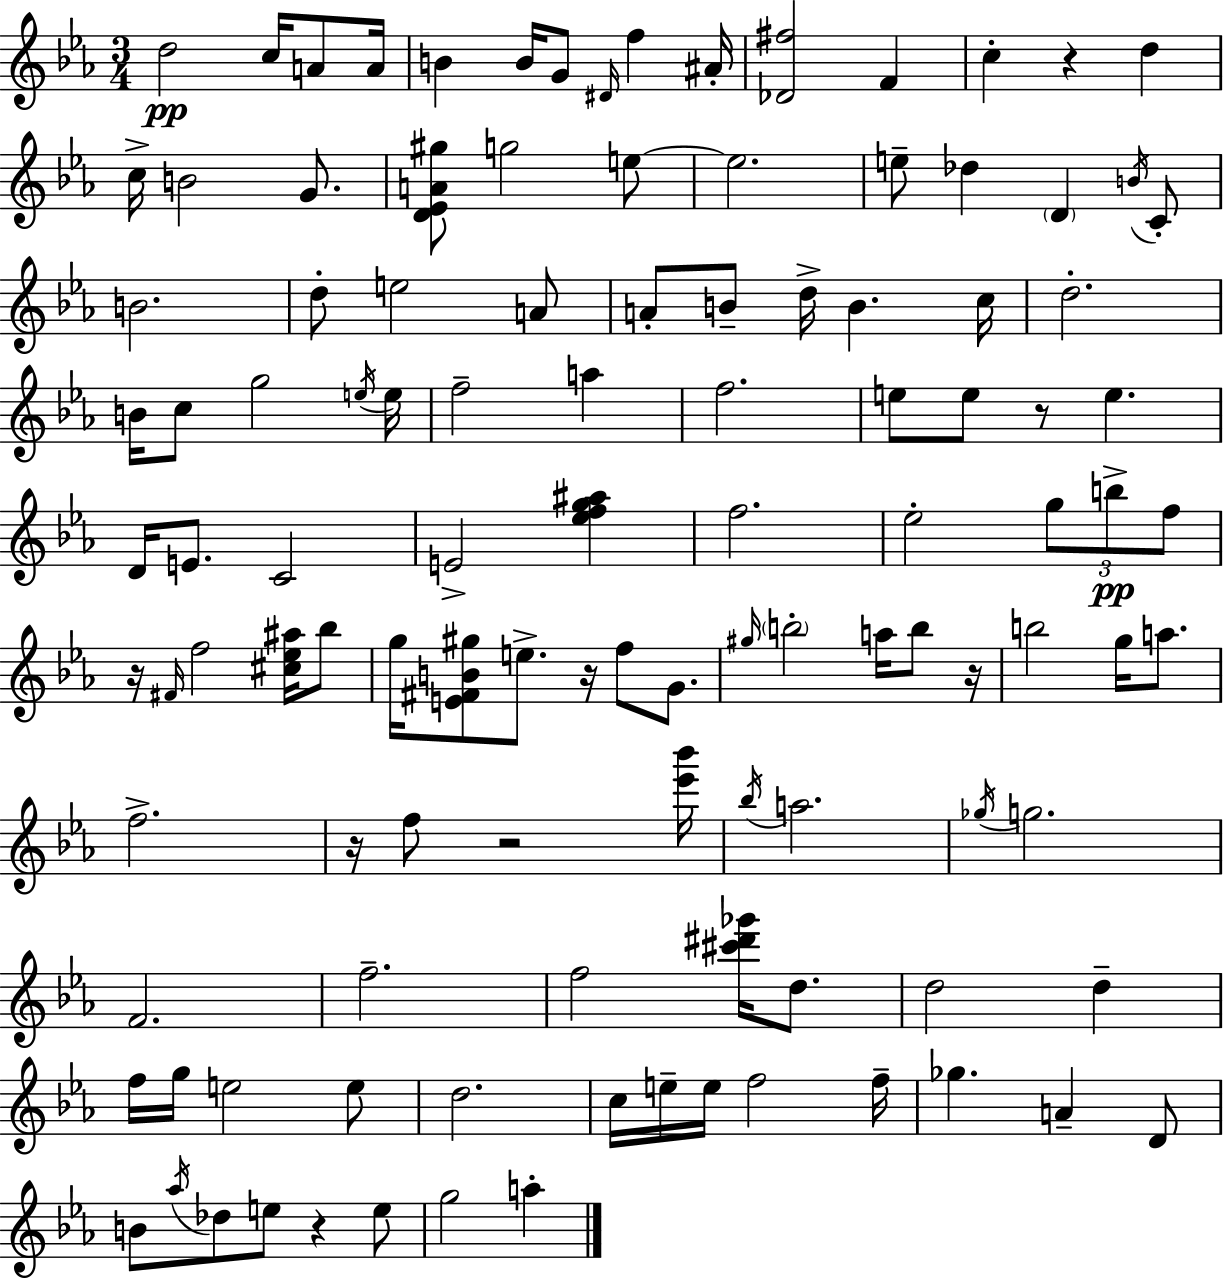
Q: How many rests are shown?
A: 8